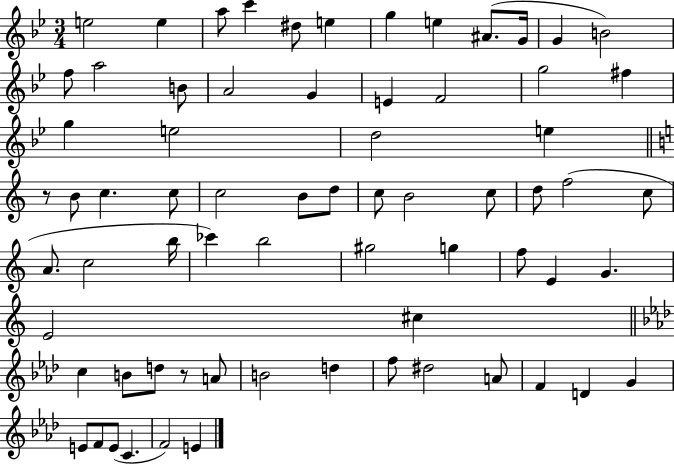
E5/h E5/q A5/e C6/q D#5/e E5/q G5/q E5/q A#4/e. G4/s G4/q B4/h F5/e A5/h B4/e A4/h G4/q E4/q F4/h G5/h F#5/q G5/q E5/h D5/h E5/q R/e B4/e C5/q. C5/e C5/h B4/e D5/e C5/e B4/h C5/e D5/e F5/h C5/e A4/e. C5/h B5/s Cb6/q B5/h G#5/h G5/q F5/e E4/q G4/q. E4/h C#5/q C5/q B4/e D5/e R/e A4/e B4/h D5/q F5/e D#5/h A4/e F4/q D4/q G4/q E4/e F4/e E4/e C4/q. F4/h E4/q